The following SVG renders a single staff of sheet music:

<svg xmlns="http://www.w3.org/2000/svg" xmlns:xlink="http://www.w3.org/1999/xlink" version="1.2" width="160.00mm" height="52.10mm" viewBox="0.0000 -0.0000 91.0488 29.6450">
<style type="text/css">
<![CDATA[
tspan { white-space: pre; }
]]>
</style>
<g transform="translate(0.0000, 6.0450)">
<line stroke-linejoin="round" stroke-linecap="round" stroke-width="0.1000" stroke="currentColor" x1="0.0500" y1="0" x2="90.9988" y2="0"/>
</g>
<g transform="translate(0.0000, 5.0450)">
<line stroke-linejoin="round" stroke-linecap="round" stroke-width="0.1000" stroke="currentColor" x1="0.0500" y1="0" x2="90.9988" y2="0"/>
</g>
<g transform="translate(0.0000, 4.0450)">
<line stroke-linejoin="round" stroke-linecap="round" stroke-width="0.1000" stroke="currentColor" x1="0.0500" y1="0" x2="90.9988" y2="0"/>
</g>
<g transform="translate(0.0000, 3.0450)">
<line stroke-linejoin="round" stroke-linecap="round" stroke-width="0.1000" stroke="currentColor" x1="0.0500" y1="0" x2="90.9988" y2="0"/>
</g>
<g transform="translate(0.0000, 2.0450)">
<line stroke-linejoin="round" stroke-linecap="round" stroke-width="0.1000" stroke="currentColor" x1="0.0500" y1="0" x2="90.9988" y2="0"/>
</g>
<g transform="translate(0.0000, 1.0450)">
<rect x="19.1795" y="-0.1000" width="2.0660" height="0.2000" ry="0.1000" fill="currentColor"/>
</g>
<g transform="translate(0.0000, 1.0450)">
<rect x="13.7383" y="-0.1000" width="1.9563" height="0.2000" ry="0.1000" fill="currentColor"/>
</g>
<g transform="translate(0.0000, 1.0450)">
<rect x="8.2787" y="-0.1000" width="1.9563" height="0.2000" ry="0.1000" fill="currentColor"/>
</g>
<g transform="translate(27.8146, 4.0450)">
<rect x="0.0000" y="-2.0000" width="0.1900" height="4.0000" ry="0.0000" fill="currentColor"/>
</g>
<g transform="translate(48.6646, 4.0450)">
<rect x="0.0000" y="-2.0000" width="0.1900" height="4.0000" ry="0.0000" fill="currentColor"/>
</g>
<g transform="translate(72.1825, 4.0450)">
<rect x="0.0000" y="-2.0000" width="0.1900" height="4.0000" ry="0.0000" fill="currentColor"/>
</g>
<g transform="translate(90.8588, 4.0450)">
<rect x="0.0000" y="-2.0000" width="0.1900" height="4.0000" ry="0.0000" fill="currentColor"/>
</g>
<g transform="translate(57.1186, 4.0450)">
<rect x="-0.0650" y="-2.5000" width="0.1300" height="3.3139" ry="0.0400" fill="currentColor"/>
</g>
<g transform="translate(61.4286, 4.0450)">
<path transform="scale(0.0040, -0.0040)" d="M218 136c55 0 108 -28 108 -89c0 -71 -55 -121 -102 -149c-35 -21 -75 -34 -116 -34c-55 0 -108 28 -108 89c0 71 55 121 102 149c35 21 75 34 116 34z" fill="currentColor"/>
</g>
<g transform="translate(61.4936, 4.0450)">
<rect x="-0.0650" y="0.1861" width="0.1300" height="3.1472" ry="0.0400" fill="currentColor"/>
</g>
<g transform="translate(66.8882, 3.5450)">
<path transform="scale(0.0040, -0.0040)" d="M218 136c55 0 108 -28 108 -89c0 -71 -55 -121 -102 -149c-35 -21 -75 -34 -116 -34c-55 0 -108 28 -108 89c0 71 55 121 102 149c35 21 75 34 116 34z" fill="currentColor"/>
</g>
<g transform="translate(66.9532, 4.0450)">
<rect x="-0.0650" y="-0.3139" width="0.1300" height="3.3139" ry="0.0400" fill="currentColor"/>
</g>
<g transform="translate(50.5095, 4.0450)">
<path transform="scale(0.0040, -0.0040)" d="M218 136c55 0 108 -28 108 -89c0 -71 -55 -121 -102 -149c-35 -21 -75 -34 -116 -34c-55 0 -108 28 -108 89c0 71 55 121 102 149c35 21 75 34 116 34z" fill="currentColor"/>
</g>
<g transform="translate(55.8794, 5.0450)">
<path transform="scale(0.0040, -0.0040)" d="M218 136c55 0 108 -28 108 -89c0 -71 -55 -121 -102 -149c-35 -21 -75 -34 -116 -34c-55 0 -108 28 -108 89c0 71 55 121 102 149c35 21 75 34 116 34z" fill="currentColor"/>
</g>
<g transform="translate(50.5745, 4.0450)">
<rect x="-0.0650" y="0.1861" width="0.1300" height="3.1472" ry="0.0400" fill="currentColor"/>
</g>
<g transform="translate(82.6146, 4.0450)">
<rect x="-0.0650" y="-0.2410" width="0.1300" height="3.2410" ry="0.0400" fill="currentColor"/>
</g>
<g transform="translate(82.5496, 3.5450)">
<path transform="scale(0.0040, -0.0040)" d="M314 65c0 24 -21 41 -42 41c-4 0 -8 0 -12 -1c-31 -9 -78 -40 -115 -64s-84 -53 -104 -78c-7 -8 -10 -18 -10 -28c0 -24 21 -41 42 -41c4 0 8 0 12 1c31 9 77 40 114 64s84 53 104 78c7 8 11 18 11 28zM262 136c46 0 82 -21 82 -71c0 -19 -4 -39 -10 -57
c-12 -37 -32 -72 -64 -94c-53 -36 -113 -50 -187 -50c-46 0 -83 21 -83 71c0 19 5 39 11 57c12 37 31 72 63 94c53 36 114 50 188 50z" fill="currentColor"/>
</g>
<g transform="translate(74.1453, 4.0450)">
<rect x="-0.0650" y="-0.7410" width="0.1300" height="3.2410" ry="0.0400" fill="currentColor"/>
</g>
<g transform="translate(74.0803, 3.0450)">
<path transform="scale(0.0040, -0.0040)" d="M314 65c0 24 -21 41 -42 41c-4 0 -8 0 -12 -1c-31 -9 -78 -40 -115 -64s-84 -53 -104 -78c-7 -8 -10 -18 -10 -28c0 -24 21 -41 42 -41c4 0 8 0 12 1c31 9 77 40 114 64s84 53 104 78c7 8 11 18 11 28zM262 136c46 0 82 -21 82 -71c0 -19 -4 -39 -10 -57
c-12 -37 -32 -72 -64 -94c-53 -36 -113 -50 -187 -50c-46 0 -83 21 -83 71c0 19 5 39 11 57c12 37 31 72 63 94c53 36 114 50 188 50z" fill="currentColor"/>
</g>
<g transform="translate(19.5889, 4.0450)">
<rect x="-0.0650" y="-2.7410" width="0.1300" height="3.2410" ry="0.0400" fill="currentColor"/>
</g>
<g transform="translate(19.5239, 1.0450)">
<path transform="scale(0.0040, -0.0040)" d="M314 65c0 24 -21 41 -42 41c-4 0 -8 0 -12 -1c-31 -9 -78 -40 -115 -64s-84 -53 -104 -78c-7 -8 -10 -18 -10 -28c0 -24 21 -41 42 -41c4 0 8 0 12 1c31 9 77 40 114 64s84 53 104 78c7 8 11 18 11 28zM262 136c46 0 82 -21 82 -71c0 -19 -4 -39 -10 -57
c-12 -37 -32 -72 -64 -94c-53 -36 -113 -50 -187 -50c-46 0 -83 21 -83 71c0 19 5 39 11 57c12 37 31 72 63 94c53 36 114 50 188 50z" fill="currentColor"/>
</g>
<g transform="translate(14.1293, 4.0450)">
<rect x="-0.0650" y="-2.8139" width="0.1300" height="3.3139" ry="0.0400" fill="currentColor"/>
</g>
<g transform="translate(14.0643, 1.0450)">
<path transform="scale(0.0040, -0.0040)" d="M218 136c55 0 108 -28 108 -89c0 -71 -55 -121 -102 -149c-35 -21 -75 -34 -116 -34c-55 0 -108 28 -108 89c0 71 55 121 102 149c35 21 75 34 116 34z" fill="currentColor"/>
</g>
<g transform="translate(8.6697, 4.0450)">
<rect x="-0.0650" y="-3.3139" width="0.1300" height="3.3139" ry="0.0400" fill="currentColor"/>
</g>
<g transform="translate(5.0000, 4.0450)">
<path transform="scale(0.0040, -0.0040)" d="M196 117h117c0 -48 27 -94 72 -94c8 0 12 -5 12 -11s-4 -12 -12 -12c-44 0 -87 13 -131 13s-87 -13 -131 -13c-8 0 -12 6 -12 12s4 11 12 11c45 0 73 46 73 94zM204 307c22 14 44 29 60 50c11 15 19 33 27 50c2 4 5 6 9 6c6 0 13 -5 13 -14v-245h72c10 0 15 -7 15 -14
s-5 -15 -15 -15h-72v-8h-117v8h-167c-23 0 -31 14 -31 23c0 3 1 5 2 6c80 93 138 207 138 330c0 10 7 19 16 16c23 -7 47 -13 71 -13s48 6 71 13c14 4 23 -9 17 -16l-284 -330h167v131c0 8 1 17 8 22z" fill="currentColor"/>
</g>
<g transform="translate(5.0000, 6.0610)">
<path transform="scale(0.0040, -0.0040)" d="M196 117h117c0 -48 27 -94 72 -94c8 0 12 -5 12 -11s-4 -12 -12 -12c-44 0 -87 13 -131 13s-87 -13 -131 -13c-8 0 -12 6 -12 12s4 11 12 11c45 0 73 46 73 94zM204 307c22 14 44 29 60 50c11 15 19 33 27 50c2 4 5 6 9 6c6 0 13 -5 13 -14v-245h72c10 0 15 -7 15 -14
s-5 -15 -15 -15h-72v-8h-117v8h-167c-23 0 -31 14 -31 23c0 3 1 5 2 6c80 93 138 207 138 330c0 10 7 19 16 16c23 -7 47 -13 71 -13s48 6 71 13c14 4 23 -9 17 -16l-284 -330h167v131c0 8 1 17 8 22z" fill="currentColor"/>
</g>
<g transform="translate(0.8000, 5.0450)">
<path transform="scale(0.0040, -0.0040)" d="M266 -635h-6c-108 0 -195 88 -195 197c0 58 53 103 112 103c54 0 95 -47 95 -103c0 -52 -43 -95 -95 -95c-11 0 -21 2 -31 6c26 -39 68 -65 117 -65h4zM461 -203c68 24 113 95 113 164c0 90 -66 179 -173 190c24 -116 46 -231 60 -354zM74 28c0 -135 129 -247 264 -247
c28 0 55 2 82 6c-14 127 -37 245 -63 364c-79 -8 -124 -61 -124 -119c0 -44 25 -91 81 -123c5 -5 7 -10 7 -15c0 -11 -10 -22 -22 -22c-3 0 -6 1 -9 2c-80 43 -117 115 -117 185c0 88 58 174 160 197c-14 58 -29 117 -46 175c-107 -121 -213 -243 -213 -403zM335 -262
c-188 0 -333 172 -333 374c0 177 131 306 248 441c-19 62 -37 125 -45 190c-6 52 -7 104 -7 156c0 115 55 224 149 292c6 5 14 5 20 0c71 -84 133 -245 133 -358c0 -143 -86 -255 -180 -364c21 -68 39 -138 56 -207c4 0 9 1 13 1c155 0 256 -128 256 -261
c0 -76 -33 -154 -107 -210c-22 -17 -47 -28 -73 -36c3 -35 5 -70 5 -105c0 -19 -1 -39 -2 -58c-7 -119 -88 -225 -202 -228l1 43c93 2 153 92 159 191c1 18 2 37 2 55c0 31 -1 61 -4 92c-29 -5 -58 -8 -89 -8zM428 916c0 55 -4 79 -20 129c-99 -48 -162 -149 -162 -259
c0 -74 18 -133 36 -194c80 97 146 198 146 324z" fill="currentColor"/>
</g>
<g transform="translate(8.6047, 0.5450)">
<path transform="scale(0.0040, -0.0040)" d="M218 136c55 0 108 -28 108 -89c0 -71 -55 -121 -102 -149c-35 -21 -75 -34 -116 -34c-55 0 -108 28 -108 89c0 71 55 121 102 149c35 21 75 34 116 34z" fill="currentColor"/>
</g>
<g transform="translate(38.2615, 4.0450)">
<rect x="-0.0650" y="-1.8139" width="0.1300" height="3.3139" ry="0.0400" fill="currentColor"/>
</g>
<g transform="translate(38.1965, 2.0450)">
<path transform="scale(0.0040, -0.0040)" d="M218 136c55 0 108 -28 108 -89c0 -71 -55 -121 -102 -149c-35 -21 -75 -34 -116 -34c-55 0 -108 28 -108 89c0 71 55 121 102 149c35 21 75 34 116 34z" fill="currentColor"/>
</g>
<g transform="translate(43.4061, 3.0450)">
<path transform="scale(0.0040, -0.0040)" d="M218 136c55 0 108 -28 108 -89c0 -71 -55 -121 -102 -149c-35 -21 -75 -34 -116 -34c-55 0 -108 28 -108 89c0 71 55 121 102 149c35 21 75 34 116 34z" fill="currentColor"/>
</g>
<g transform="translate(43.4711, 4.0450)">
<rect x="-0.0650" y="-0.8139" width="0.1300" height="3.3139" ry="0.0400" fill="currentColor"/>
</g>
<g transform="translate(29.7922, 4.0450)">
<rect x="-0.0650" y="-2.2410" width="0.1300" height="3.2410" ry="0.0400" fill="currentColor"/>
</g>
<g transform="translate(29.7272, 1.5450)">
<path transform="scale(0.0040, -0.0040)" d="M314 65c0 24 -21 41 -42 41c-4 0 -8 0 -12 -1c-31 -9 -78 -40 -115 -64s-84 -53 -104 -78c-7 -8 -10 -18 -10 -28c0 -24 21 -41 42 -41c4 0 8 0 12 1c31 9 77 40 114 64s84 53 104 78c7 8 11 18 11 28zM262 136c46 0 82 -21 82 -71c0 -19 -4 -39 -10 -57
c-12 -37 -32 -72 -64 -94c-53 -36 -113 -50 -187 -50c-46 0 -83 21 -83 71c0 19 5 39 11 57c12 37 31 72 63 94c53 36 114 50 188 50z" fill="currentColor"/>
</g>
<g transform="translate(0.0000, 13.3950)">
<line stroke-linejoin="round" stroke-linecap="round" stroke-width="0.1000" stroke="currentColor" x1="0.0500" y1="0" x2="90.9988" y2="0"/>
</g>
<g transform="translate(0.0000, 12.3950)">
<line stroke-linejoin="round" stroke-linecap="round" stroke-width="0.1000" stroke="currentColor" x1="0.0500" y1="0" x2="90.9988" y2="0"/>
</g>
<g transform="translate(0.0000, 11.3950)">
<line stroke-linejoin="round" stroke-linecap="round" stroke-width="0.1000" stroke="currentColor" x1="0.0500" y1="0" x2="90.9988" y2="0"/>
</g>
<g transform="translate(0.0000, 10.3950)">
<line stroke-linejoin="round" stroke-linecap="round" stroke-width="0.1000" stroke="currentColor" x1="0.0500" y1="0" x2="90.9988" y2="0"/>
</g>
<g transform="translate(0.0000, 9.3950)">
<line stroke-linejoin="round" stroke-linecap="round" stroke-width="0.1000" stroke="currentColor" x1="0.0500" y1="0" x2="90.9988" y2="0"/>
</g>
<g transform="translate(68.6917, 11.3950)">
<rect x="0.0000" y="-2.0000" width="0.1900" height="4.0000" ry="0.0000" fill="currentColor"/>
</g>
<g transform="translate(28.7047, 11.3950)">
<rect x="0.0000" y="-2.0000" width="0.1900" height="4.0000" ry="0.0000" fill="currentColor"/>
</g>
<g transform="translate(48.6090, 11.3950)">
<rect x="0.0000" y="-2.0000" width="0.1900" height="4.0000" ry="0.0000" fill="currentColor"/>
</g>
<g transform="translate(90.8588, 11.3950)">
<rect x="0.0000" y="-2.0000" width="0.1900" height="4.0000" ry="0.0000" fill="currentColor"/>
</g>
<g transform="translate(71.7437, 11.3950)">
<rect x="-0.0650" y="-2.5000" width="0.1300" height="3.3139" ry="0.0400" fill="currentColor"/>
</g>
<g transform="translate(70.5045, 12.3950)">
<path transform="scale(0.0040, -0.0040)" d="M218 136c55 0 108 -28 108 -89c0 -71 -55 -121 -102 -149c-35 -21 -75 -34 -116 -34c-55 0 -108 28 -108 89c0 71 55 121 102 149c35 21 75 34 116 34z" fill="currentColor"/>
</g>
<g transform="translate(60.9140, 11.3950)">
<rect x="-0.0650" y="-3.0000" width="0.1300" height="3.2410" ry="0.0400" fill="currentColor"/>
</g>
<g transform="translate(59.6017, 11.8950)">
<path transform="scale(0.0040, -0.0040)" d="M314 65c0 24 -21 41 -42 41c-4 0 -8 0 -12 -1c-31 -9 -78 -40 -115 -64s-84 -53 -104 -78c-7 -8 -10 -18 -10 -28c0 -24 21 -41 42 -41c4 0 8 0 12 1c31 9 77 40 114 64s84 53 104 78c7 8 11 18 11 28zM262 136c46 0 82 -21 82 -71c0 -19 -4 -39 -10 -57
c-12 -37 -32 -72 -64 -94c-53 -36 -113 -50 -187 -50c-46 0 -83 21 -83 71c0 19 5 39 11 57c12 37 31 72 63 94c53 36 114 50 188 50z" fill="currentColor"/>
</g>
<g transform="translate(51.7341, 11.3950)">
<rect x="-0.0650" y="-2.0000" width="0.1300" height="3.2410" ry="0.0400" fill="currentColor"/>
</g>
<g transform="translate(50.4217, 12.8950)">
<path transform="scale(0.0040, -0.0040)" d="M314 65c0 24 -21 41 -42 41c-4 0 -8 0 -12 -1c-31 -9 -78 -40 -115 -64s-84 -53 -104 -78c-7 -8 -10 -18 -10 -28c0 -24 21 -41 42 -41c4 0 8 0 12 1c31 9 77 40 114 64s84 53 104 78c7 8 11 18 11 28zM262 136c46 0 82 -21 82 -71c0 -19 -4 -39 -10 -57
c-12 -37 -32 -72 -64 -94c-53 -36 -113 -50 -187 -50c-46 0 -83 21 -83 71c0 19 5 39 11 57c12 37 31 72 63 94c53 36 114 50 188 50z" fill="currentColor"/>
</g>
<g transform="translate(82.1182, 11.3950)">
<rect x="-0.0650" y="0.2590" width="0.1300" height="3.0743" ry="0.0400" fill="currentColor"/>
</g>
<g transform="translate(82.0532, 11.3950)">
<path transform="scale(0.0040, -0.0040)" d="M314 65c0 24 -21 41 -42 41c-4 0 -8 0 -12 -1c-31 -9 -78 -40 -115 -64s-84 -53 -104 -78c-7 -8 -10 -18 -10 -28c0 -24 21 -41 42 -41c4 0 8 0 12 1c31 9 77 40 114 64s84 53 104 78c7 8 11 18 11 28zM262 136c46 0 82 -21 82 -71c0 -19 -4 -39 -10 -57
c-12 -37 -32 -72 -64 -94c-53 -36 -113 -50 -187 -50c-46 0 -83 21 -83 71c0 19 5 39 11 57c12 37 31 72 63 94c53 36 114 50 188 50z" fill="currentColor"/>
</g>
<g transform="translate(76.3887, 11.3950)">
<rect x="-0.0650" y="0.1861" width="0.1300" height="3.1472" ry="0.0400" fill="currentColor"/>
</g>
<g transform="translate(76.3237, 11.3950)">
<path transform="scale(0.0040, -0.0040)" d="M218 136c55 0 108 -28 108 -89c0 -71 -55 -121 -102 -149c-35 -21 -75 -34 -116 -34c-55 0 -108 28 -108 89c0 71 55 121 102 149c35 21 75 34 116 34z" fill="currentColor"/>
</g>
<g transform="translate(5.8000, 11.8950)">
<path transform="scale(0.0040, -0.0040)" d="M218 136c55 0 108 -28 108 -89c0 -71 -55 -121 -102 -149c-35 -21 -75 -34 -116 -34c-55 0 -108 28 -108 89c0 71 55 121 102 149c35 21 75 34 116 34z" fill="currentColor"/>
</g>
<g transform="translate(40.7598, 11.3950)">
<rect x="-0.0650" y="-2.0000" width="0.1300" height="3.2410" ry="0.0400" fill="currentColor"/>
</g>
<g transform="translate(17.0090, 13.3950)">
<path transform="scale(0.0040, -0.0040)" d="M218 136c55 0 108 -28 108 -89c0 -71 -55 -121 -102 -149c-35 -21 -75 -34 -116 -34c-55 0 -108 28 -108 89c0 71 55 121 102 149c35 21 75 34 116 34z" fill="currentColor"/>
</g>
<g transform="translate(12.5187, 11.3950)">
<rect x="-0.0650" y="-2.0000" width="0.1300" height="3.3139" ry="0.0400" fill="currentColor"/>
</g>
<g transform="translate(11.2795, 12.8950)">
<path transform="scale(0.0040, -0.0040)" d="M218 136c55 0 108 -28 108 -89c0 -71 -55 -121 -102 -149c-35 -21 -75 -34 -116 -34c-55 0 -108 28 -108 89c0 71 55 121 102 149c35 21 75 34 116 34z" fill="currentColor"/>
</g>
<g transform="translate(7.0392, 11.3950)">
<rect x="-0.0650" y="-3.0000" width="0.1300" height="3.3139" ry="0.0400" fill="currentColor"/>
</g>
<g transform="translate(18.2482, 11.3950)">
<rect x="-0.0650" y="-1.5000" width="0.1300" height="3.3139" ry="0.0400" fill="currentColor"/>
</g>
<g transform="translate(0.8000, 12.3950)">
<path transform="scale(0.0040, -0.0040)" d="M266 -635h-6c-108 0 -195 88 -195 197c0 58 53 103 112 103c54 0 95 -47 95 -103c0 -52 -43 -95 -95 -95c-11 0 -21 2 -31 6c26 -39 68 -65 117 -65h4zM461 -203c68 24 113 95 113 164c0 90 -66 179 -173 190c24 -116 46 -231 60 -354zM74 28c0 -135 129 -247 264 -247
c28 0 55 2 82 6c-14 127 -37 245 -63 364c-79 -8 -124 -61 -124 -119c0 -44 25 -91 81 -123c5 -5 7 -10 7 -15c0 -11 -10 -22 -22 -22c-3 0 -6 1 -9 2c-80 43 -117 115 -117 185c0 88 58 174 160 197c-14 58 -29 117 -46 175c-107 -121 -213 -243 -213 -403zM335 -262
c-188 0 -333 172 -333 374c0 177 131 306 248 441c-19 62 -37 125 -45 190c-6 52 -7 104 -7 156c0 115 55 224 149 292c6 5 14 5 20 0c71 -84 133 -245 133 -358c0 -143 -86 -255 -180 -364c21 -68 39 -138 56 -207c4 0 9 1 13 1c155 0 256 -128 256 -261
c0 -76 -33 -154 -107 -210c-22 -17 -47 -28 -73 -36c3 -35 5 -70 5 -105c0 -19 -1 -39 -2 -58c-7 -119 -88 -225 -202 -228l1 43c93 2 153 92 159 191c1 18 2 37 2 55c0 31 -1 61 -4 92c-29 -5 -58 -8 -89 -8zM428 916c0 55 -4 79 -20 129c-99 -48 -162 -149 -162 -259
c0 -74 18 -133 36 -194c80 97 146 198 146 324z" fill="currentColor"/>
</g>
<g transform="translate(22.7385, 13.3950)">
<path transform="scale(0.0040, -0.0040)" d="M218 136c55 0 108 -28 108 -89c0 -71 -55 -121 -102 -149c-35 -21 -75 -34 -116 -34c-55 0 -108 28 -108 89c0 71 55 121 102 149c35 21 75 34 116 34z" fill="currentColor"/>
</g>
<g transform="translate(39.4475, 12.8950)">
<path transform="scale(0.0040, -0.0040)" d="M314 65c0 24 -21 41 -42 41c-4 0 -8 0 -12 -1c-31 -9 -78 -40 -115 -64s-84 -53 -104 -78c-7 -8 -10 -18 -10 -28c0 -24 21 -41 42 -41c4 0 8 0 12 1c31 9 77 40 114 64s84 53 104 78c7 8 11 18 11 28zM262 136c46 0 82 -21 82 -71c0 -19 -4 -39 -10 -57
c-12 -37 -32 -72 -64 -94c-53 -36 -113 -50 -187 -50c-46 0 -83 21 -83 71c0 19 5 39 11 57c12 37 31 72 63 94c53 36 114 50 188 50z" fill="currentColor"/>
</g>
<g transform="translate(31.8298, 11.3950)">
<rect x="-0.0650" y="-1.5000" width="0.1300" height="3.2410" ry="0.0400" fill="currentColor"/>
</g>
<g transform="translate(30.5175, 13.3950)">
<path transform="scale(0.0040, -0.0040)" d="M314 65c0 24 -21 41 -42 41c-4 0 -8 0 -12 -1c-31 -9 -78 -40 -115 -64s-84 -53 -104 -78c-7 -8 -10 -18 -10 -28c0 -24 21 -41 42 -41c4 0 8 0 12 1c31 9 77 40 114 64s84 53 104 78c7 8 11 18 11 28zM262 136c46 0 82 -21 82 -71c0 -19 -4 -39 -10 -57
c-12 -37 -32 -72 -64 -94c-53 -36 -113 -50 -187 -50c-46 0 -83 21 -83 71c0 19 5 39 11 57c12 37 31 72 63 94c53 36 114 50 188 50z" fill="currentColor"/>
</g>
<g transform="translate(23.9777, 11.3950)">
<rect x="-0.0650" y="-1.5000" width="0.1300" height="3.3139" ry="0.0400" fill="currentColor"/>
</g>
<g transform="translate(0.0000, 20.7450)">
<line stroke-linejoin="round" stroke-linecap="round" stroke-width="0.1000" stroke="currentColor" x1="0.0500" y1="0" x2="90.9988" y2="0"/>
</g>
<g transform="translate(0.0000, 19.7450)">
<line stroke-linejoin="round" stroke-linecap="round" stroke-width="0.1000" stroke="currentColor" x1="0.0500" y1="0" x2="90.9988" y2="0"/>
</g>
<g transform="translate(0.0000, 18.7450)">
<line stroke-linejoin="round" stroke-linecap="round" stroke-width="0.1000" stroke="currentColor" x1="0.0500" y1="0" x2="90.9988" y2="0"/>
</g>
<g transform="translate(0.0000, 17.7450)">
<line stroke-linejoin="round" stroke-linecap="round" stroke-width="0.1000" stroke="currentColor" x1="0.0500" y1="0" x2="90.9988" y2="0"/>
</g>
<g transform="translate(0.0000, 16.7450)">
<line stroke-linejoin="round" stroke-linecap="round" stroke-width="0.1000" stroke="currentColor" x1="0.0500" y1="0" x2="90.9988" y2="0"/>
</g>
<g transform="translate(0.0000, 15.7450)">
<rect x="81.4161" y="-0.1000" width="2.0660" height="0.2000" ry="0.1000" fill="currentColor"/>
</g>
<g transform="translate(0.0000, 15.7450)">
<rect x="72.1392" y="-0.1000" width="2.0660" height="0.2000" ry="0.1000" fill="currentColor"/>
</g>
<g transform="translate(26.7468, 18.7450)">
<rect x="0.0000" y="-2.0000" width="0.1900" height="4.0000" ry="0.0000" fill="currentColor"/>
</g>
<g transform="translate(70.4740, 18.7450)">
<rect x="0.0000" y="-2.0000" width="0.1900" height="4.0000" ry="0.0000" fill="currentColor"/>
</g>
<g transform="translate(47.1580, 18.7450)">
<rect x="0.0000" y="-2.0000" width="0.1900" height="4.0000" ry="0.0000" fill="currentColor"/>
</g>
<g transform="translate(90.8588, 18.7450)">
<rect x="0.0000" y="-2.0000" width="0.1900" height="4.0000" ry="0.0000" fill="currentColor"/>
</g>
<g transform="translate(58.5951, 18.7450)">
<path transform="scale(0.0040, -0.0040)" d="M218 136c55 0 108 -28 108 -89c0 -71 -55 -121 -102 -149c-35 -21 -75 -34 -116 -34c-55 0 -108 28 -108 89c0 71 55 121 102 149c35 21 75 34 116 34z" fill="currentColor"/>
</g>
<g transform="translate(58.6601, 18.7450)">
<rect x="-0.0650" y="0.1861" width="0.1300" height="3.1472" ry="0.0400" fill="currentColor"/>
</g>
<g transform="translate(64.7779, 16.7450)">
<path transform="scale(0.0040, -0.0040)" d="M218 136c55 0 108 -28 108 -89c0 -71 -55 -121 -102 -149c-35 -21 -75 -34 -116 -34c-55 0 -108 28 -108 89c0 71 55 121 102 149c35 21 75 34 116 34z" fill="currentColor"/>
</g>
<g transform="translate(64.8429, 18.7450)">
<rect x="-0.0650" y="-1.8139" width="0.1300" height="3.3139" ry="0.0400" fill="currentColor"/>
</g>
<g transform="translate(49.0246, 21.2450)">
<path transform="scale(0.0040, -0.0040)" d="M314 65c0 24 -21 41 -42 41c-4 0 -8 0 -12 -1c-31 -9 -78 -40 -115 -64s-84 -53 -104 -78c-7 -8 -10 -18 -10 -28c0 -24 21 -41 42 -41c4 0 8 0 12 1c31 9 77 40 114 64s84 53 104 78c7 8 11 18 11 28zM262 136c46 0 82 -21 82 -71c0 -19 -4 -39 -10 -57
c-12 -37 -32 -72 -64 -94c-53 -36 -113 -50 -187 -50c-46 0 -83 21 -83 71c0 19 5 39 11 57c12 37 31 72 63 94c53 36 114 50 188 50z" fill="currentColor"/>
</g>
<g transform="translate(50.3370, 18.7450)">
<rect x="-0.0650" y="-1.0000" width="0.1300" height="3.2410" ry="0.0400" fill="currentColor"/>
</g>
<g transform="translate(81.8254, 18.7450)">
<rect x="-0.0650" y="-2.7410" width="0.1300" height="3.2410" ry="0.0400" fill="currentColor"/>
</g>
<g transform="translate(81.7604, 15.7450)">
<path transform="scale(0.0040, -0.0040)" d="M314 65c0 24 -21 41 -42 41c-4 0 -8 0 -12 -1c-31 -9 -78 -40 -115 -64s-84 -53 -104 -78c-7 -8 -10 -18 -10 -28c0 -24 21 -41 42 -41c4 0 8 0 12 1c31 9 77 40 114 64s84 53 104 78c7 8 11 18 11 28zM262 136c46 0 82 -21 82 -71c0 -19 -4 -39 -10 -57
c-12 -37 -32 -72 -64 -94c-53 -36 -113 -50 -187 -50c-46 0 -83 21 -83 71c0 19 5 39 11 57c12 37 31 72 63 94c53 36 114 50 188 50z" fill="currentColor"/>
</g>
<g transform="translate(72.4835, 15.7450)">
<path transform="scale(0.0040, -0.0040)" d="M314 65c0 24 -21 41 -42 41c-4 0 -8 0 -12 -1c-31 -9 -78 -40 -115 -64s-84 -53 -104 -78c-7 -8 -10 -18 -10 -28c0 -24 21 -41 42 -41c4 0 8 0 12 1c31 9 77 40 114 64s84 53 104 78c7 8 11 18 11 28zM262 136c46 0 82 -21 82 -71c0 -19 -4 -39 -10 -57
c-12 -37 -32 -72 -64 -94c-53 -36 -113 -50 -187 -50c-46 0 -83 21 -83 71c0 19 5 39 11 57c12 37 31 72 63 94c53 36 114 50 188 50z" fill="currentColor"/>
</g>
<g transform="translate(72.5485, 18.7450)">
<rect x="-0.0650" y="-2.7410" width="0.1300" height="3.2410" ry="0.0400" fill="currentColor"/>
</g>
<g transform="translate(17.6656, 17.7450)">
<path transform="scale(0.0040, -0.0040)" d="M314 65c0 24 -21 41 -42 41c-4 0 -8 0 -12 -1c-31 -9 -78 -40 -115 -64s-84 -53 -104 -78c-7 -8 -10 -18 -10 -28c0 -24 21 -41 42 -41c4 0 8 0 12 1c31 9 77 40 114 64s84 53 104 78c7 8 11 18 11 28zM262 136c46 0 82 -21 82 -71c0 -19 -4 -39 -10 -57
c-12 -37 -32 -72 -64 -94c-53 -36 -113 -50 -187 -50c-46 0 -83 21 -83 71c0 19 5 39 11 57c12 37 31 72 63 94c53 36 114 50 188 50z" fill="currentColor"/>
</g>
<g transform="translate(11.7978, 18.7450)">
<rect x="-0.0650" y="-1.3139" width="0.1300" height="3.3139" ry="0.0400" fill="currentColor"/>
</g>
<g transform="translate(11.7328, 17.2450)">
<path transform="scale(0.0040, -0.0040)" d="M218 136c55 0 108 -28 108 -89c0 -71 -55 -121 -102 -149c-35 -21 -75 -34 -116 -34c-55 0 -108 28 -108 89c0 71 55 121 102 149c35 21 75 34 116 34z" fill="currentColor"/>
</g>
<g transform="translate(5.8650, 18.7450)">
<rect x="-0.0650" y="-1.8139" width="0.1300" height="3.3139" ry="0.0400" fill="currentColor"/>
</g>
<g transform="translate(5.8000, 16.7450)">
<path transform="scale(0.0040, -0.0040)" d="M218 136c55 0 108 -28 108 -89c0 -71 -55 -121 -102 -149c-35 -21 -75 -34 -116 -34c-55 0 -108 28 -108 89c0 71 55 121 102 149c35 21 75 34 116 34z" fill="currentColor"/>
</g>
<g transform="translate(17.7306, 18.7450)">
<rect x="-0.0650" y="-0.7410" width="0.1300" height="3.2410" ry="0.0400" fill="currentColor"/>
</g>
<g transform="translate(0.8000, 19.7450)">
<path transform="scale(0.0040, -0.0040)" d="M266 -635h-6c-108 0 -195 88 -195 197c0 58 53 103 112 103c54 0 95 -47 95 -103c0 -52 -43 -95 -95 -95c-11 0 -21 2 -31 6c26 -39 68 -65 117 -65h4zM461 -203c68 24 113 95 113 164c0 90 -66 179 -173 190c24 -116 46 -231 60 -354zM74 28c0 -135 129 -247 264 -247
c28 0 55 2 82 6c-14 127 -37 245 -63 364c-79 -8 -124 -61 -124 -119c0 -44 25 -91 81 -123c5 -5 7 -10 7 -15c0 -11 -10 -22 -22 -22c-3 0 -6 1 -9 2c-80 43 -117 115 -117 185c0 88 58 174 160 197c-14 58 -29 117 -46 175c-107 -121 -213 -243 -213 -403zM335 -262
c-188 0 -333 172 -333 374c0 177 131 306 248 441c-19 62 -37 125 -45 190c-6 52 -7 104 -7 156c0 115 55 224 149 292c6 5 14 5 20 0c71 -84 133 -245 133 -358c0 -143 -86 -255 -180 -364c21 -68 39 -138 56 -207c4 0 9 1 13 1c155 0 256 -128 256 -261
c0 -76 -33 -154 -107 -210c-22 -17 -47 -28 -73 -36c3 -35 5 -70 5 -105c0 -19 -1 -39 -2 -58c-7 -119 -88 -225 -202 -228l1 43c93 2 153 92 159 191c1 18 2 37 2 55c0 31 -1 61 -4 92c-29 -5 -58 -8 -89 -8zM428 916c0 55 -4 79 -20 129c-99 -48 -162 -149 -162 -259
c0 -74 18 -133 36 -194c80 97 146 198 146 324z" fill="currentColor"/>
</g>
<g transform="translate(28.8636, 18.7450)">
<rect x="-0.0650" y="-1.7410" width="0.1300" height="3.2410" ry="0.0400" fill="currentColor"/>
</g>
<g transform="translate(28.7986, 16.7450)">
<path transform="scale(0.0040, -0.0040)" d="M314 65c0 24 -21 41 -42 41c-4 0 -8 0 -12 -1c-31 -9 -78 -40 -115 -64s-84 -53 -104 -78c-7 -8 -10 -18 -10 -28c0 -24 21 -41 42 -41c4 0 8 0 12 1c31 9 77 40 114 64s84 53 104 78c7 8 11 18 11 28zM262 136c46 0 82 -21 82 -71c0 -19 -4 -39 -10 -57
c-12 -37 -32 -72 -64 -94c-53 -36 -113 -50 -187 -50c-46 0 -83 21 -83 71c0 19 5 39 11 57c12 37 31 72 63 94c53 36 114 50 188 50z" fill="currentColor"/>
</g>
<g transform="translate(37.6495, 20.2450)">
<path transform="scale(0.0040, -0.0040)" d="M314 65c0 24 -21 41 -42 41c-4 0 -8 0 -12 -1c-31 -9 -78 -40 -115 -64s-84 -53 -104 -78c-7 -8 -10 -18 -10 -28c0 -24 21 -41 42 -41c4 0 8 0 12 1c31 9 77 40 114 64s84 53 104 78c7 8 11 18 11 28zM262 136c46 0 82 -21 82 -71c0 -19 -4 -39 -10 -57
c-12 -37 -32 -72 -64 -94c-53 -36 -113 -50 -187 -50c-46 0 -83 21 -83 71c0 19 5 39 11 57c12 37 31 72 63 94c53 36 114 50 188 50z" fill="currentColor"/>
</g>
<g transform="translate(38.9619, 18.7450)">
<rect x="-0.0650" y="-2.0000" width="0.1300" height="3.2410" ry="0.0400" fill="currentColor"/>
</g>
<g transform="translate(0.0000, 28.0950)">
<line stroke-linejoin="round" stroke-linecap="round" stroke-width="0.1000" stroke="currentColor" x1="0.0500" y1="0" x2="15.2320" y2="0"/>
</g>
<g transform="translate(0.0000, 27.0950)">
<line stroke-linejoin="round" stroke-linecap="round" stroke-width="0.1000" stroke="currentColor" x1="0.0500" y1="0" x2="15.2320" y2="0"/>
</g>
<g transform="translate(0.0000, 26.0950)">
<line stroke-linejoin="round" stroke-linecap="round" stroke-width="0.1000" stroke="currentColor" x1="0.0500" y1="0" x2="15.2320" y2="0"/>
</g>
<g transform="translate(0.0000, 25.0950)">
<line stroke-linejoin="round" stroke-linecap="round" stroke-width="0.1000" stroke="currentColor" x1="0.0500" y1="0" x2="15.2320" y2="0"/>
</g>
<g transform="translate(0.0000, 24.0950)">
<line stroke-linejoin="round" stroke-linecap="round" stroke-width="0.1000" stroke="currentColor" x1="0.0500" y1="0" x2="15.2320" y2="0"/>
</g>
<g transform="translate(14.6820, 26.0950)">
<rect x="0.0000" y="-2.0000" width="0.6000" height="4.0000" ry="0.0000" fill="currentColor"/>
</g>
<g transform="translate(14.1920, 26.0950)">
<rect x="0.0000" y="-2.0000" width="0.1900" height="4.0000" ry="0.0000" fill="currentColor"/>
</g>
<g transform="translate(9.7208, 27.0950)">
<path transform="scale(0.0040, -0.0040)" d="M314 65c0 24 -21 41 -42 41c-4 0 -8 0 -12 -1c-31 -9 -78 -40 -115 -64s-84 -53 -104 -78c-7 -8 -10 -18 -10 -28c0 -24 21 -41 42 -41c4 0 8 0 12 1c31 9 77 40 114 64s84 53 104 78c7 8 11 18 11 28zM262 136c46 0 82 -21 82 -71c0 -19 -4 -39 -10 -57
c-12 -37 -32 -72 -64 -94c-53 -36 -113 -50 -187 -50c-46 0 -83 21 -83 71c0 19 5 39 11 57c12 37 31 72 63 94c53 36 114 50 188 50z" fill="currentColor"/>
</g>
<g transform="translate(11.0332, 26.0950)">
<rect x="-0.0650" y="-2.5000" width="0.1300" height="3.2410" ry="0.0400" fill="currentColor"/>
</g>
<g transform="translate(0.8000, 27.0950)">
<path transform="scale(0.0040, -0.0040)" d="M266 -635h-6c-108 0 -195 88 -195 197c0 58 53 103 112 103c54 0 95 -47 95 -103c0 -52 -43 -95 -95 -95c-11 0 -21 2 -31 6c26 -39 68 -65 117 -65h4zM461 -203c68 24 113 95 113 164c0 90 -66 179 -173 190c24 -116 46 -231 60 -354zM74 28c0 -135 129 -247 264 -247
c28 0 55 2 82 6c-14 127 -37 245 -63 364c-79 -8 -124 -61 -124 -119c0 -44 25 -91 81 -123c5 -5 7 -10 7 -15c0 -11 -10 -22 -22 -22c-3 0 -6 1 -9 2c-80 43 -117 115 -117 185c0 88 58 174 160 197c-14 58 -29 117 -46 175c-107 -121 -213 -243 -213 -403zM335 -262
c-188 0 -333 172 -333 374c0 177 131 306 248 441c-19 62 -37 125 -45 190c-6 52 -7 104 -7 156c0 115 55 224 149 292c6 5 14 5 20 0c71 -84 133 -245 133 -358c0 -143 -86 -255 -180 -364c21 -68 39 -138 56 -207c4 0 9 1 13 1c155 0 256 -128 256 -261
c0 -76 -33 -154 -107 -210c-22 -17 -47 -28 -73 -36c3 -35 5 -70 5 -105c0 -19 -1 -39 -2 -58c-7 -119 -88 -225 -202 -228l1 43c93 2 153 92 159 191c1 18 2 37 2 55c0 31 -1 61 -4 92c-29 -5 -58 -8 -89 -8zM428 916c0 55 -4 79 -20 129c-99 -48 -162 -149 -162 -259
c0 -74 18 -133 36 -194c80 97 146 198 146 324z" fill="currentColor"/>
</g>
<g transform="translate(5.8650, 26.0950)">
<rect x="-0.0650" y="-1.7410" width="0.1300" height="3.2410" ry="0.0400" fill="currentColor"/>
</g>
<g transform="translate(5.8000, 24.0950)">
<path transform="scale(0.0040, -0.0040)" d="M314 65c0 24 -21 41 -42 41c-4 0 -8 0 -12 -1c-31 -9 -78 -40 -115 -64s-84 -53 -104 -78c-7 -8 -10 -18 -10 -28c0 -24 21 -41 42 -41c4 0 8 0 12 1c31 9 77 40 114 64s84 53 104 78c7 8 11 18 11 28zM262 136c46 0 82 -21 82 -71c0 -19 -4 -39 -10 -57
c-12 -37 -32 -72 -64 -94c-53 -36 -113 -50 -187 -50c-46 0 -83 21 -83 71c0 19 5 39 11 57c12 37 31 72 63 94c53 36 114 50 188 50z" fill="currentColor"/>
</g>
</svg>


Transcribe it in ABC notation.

X:1
T:
M:4/4
L:1/8
K:C
b2 a2 a4 | g4 f2 d2 | B2 G2 B2 c2 | d4 c4 |
A2 F2 E2 E2 | E4 F4 | F4 A4 | G2 B2 B4 |
f2 e2 d4 | f4 F4 | D4 B2 f2 | a4 a4 |
f4 G4 |]